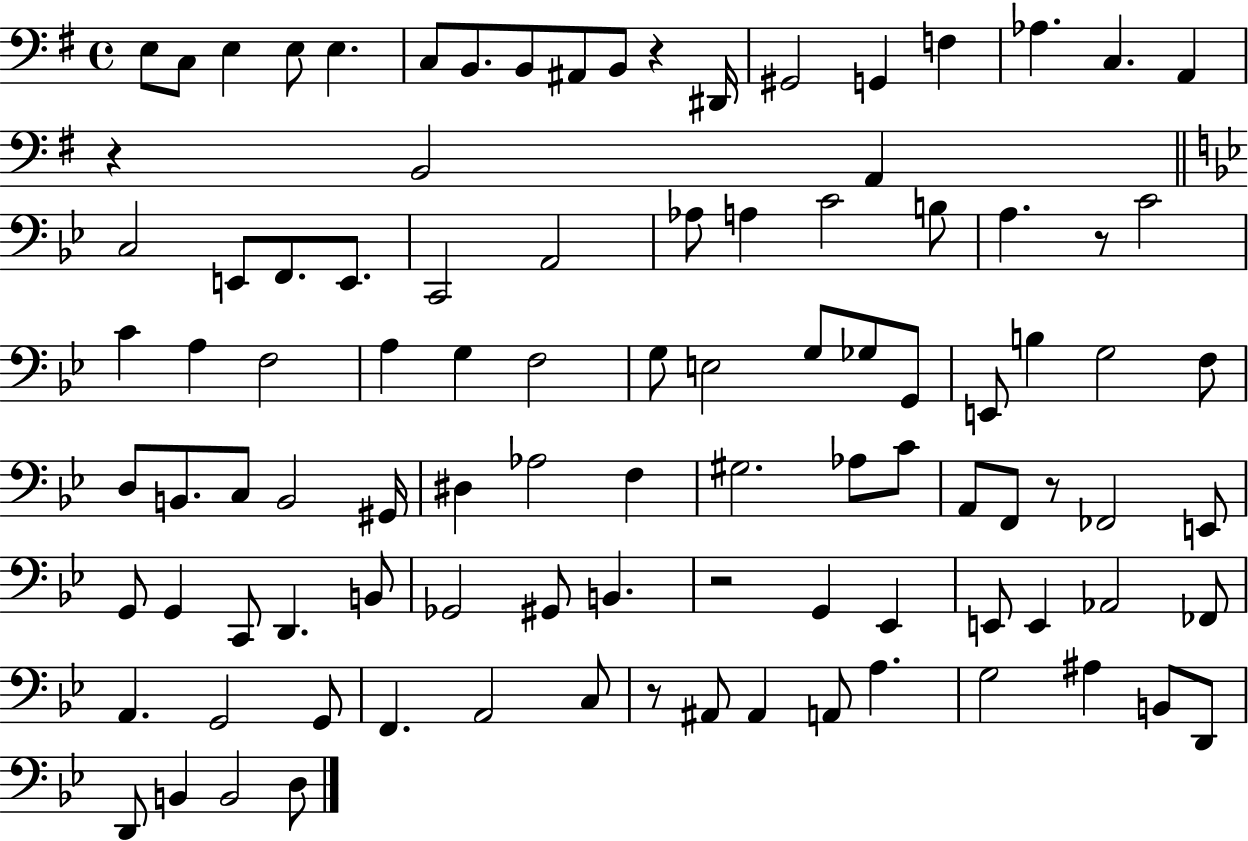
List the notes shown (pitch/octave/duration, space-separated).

E3/e C3/e E3/q E3/e E3/q. C3/e B2/e. B2/e A#2/e B2/e R/q D#2/s G#2/h G2/q F3/q Ab3/q. C3/q. A2/q R/q B2/h A2/q C3/h E2/e F2/e. E2/e. C2/h A2/h Ab3/e A3/q C4/h B3/e A3/q. R/e C4/h C4/q A3/q F3/h A3/q G3/q F3/h G3/e E3/h G3/e Gb3/e G2/e E2/e B3/q G3/h F3/e D3/e B2/e. C3/e B2/h G#2/s D#3/q Ab3/h F3/q G#3/h. Ab3/e C4/e A2/e F2/e R/e Fb2/h E2/e G2/e G2/q C2/e D2/q. B2/e Gb2/h G#2/e B2/q. R/h G2/q Eb2/q E2/e E2/q Ab2/h Fb2/e A2/q. G2/h G2/e F2/q. A2/h C3/e R/e A#2/e A#2/q A2/e A3/q. G3/h A#3/q B2/e D2/e D2/e B2/q B2/h D3/e